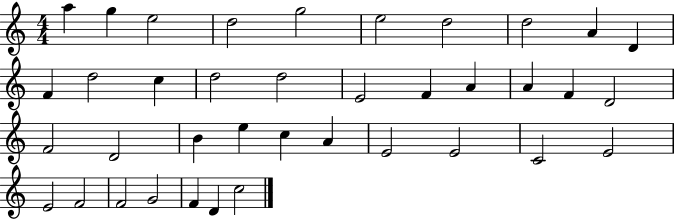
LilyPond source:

{
  \clef treble
  \numericTimeSignature
  \time 4/4
  \key c \major
  a''4 g''4 e''2 | d''2 g''2 | e''2 d''2 | d''2 a'4 d'4 | \break f'4 d''2 c''4 | d''2 d''2 | e'2 f'4 a'4 | a'4 f'4 d'2 | \break f'2 d'2 | b'4 e''4 c''4 a'4 | e'2 e'2 | c'2 e'2 | \break e'2 f'2 | f'2 g'2 | f'4 d'4 c''2 | \bar "|."
}